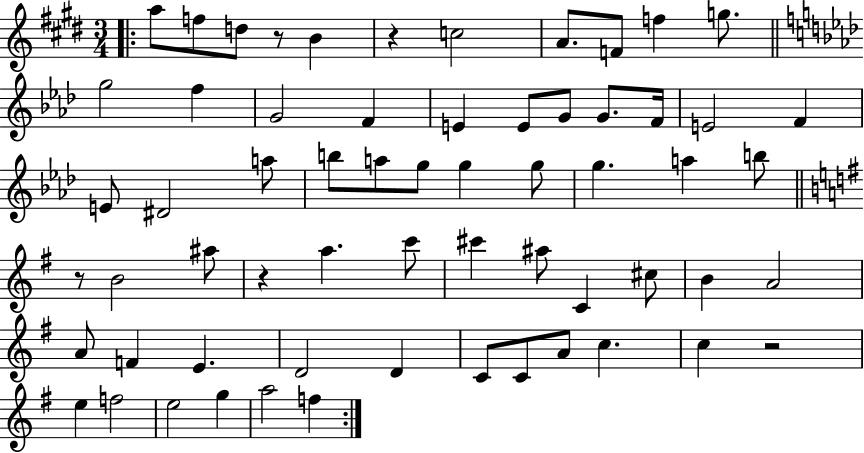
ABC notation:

X:1
T:
M:3/4
L:1/8
K:E
|: a =f =d z B2 | z2 =c4 | A3/2 =F =f2 =g3/2 ||
K:Ab
g4 f2 | G4 F2 | =E2 =E G G3/2 F/2 | =E4 F2 |
=E ^D4 =a | =b =a g g2 g | g3 =a2 =b ||
K:G
z B4 ^a | z2 a3 c' | ^c'2 ^a =C2 ^c | B2 A4 |
A =F2 E3 | D4 D2 | C C A c3 | c2 z4 |
e2 =f4 | e4 g2 | a4 =f2 :|